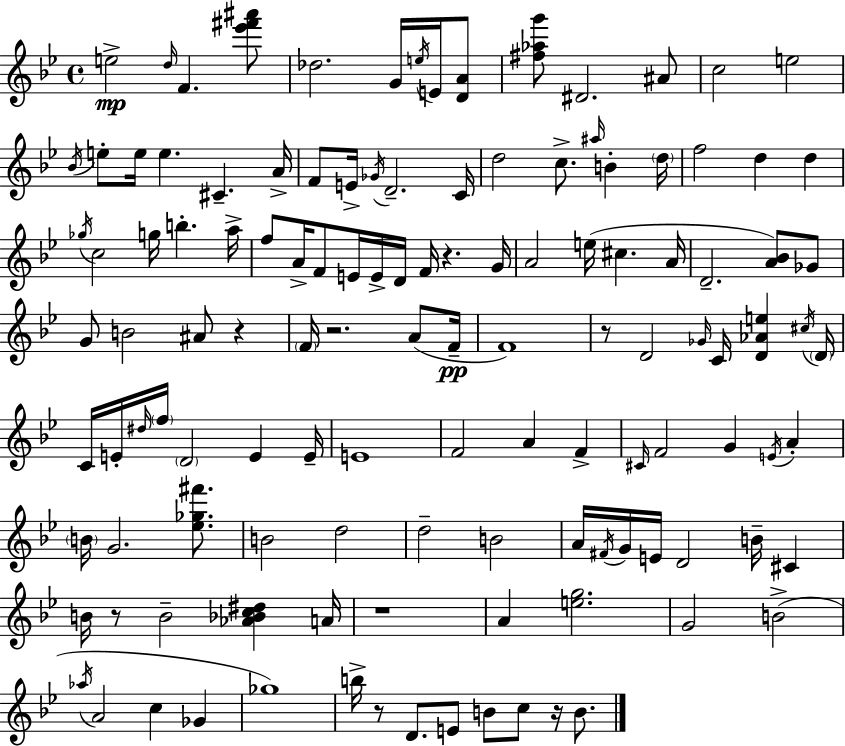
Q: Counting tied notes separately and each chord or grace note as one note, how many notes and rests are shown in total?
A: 123